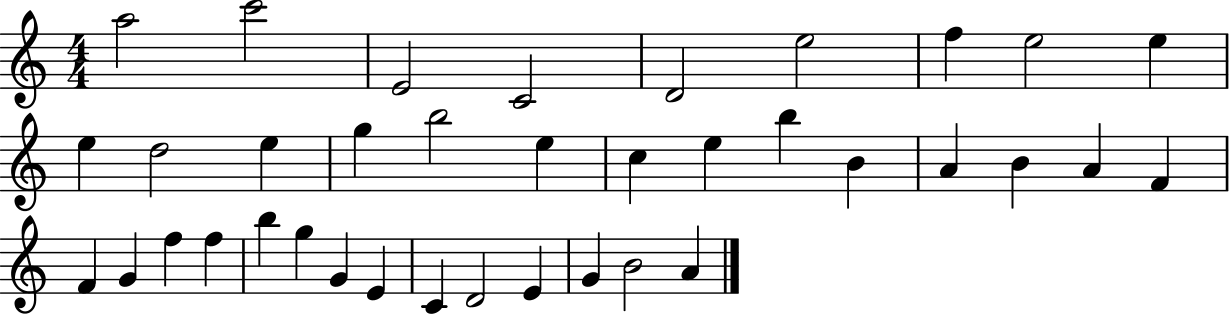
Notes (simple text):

A5/h C6/h E4/h C4/h D4/h E5/h F5/q E5/h E5/q E5/q D5/h E5/q G5/q B5/h E5/q C5/q E5/q B5/q B4/q A4/q B4/q A4/q F4/q F4/q G4/q F5/q F5/q B5/q G5/q G4/q E4/q C4/q D4/h E4/q G4/q B4/h A4/q